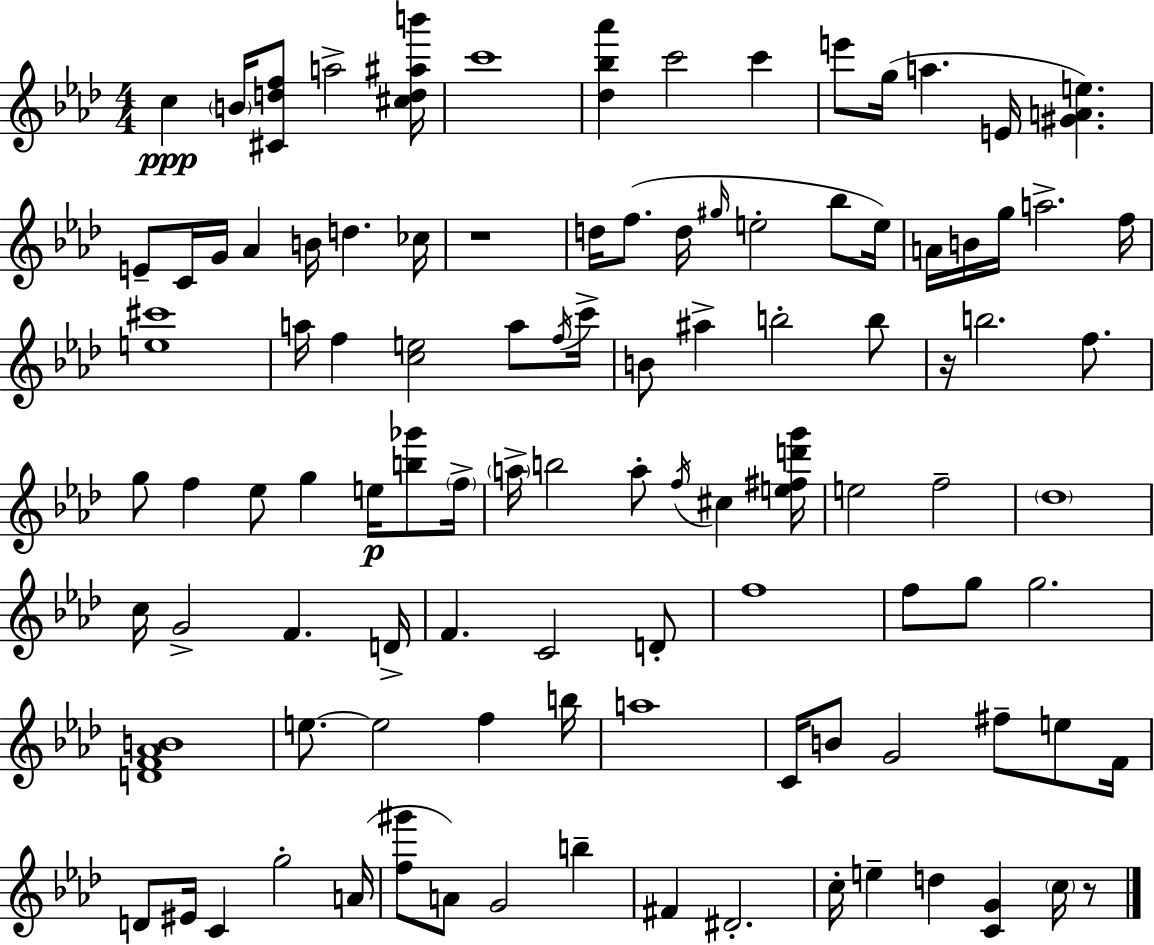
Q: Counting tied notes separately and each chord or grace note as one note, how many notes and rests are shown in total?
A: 104